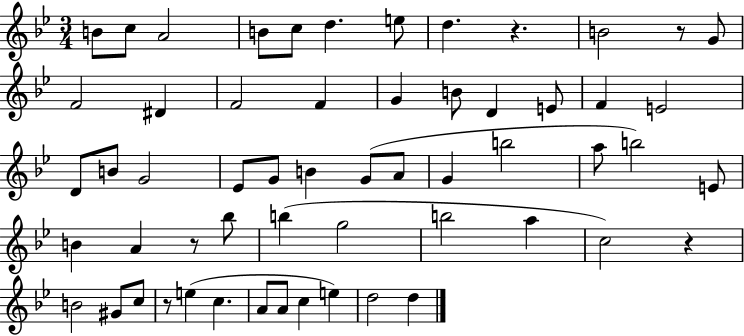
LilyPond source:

{
  \clef treble
  \numericTimeSignature
  \time 3/4
  \key bes \major
  b'8 c''8 a'2 | b'8 c''8 d''4. e''8 | d''4. r4. | b'2 r8 g'8 | \break f'2 dis'4 | f'2 f'4 | g'4 b'8 d'4 e'8 | f'4 e'2 | \break d'8 b'8 g'2 | ees'8 g'8 b'4 g'8( a'8 | g'4 b''2 | a''8 b''2) e'8 | \break b'4 a'4 r8 bes''8 | b''4( g''2 | b''2 a''4 | c''2) r4 | \break b'2 gis'8 c''8 | r8 e''4( c''4. | a'8 a'8 c''4 e''4) | d''2 d''4 | \break \bar "|."
}